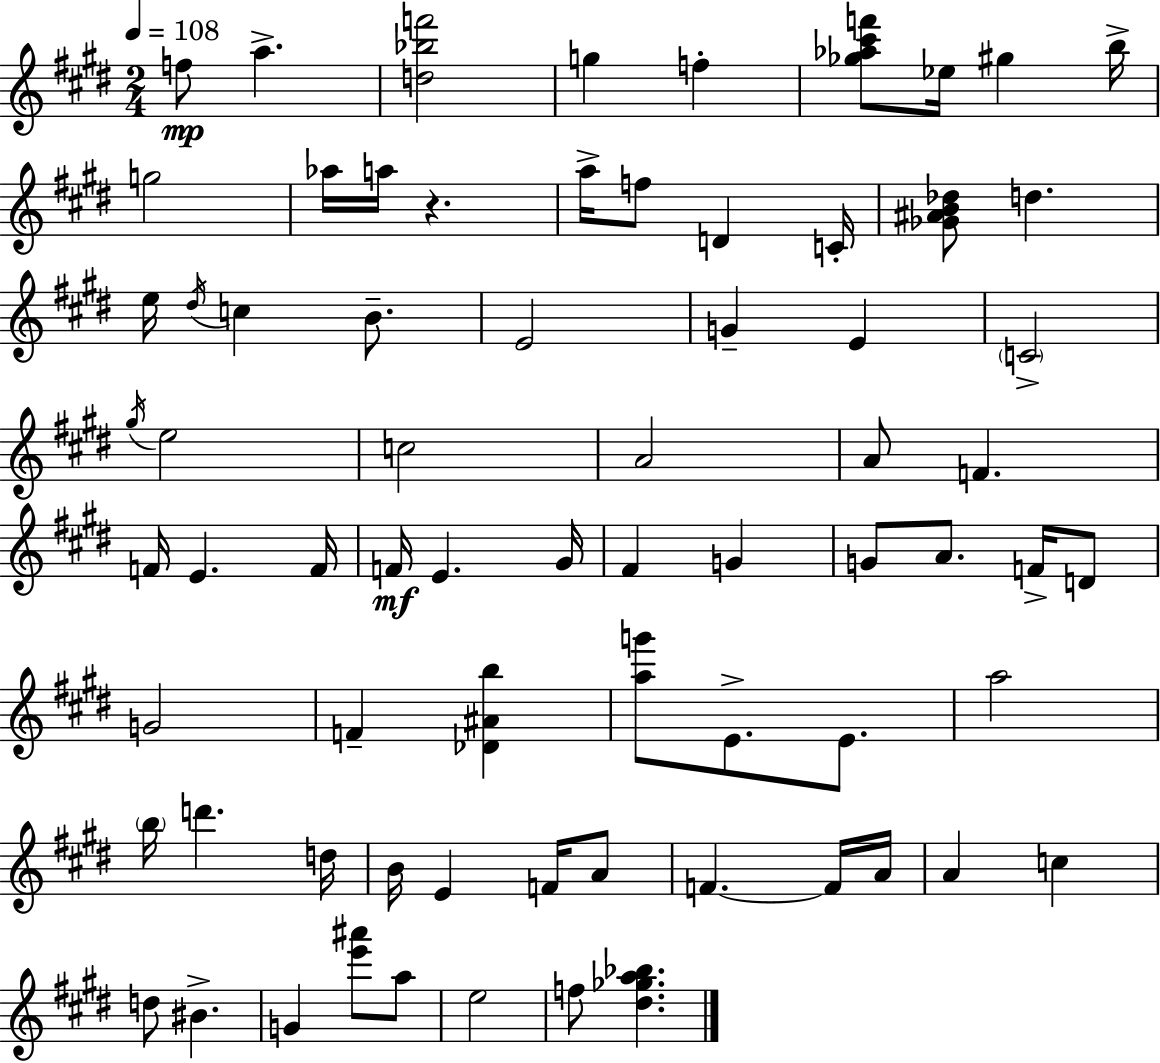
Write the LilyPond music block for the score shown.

{
  \clef treble
  \numericTimeSignature
  \time 2/4
  \key e \major
  \tempo 4 = 108
  f''8\mp a''4.-> | <d'' bes'' f'''>2 | g''4 f''4-. | <ges'' aes'' cis''' f'''>8 ees''16 gis''4 b''16-> | \break g''2 | aes''16 a''16 r4. | a''16-> f''8 d'4 c'16-. | <ges' ais' b' des''>8 d''4. | \break e''16 \acciaccatura { dis''16 } c''4 b'8.-- | e'2 | g'4-- e'4 | \parenthesize c'2-> | \break \acciaccatura { gis''16 } e''2 | c''2 | a'2 | a'8 f'4. | \break f'16 e'4. f'16 | f'16\mf e'4. gis'16 | fis'4 g'4 | g'8 a'8. f'16-> d'8 | \break g'2 | f'4-- <des' ais' b''>4 | <a'' g'''>8 e'8.-> e'8. | a''2 | \break \parenthesize b''16 d'''4. d''16 | b'16 e'4 f'16 a'8 | f'4.~ f'16 a'16 | a'4 c''4 | \break d''8 bis'4.-> | g'4 <e''' ais'''>8 a''8 | e''2 | f''8 <dis'' ges'' a'' bes''>4. | \break \bar "|."
}